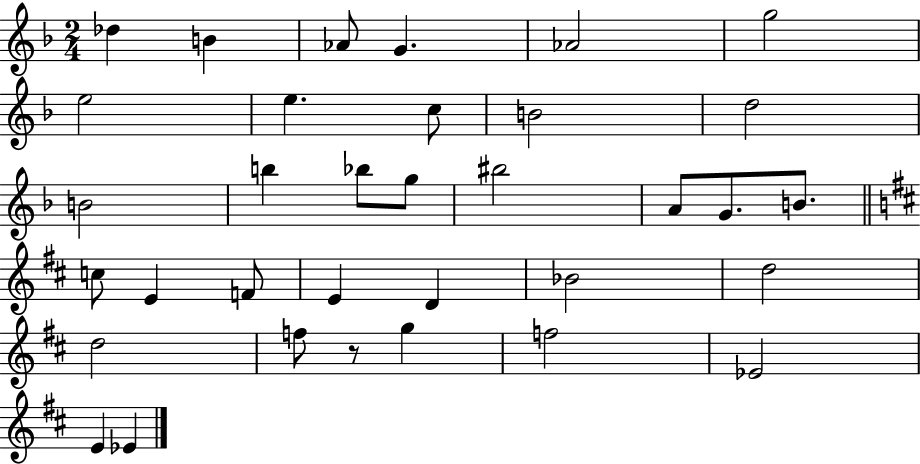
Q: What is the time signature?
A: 2/4